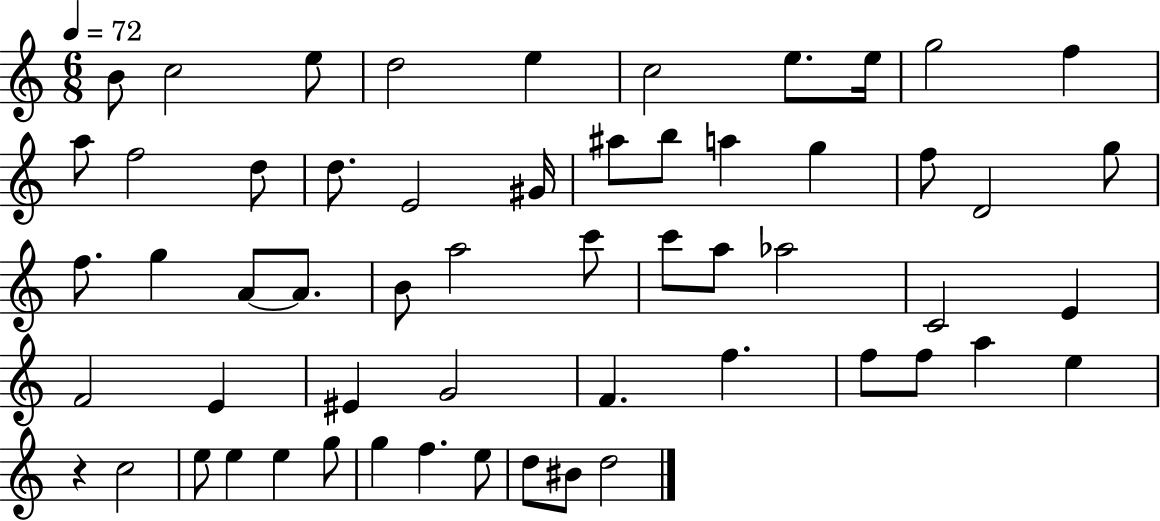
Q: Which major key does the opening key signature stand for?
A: C major